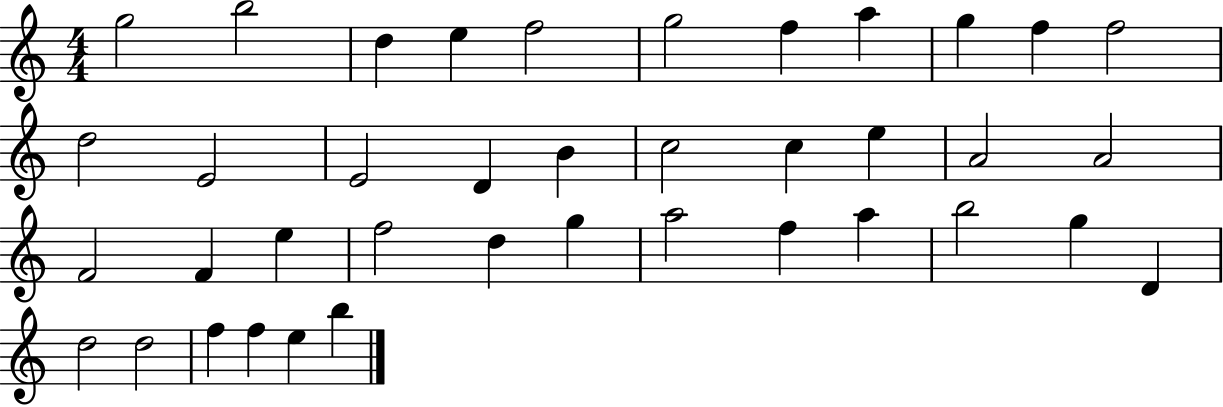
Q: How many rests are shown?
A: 0